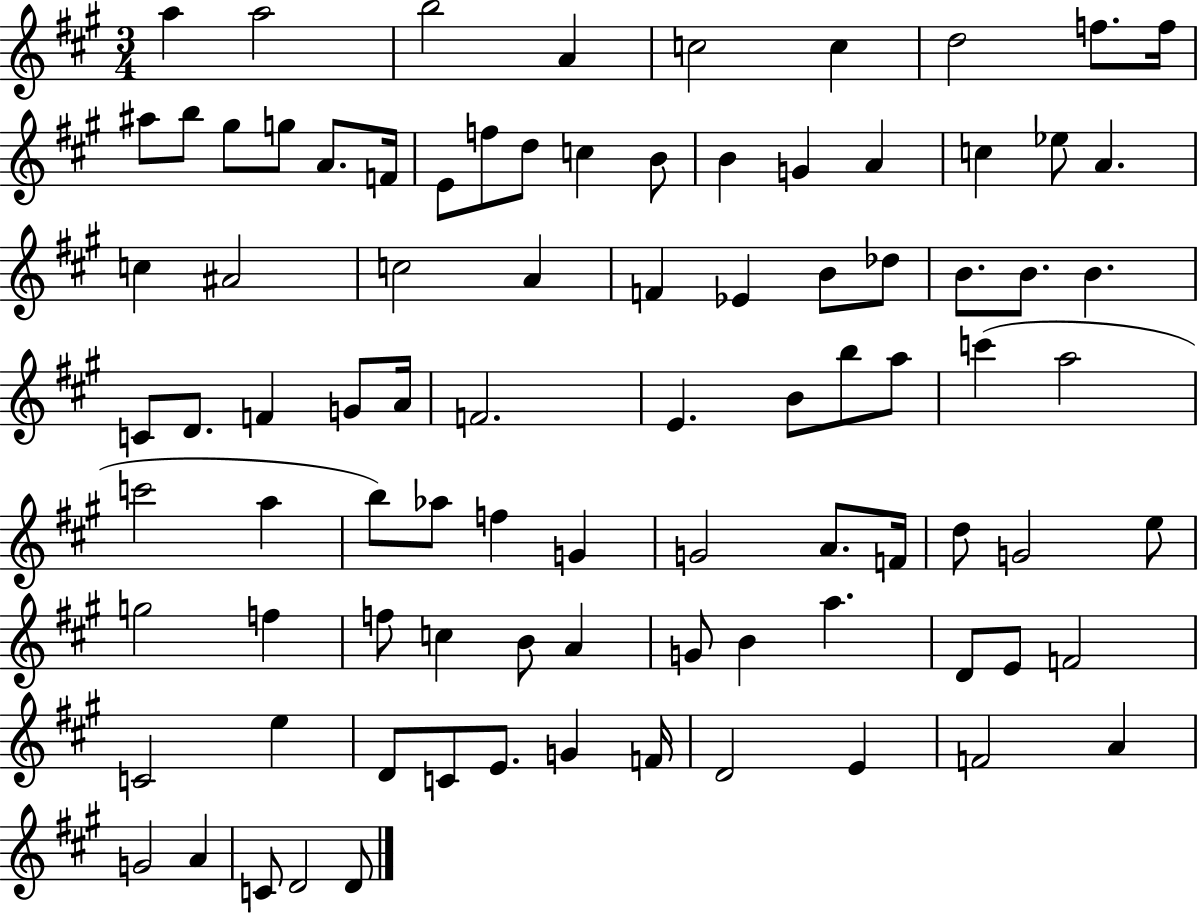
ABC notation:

X:1
T:
M:3/4
L:1/8
K:A
a2 a4 | b4 A2 | =c4 =c2 | d4 =f3/2 =f/2 |
^a b g =g =A3/2 =F/2 | E =f d =c2 B | B2 =G2 A2 | =c2 _e A3 |
=c2 ^A4 | =c4 A2 | =F2 _E2 B _d | B3/2 B3/2 B3 |
=C D3/2 =F2 =G A/2 | =F6 | E3 B b a | (=c'2 a4 |
=c'4 a2 | b) _a =f2 =G2 | =G4 A3/2 =F/2 | d =G4 e |
=g4 =f2 | =f =c2 B A2 | =G B2 a3 | D E =F4 |
=C4 e2 | D =C E3/2 =G2 =F/2 | D4 E2 | =F4 A2 |
=G4 A2 | =C D4 D |]